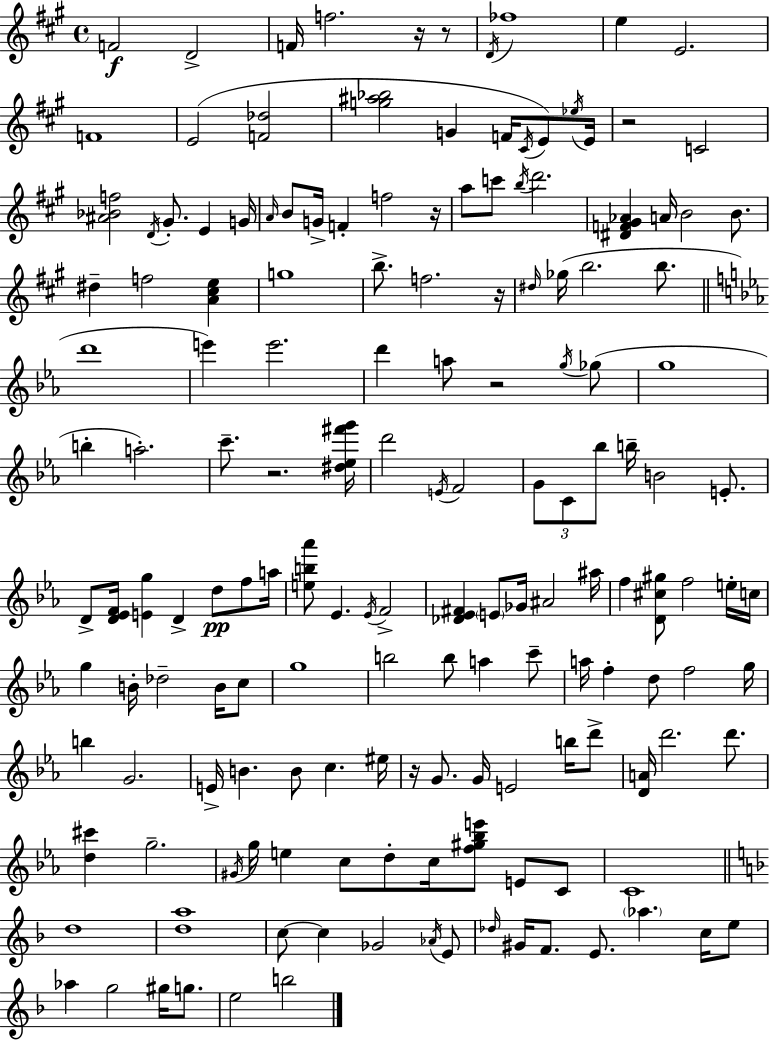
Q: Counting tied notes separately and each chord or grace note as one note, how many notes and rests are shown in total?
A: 159